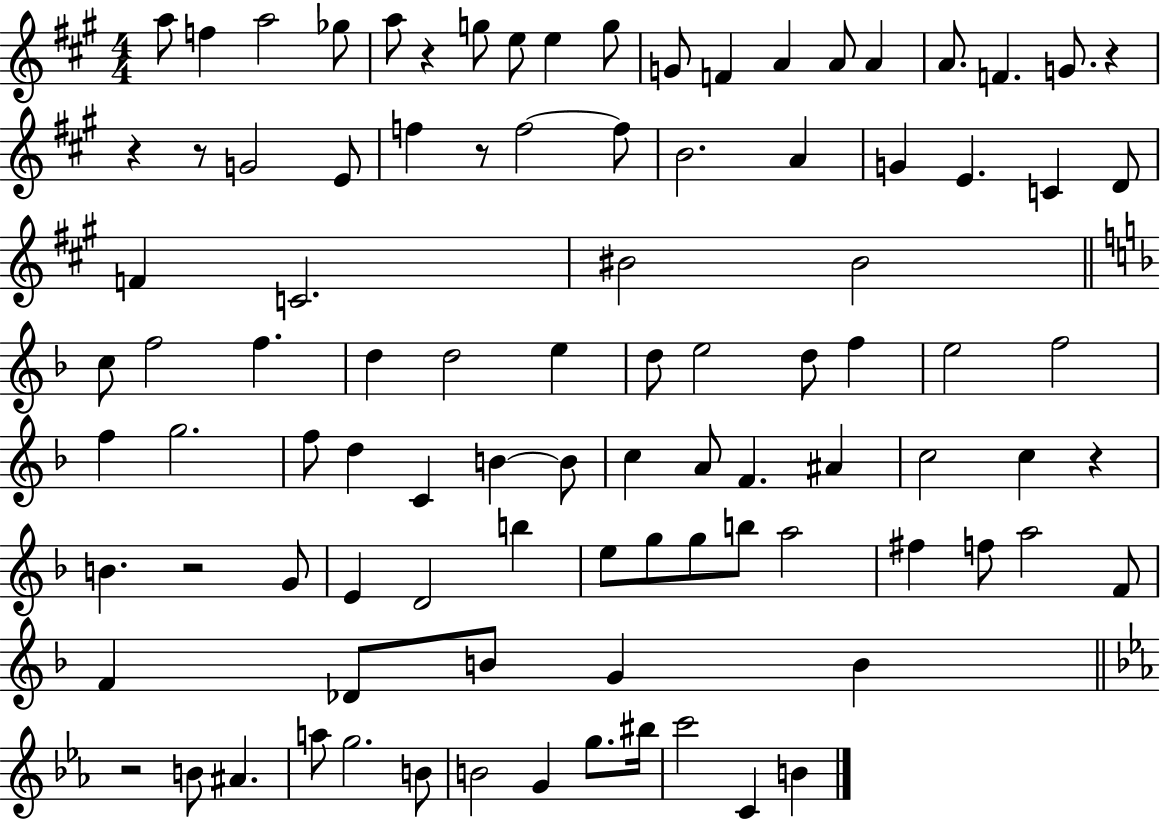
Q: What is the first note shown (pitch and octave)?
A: A5